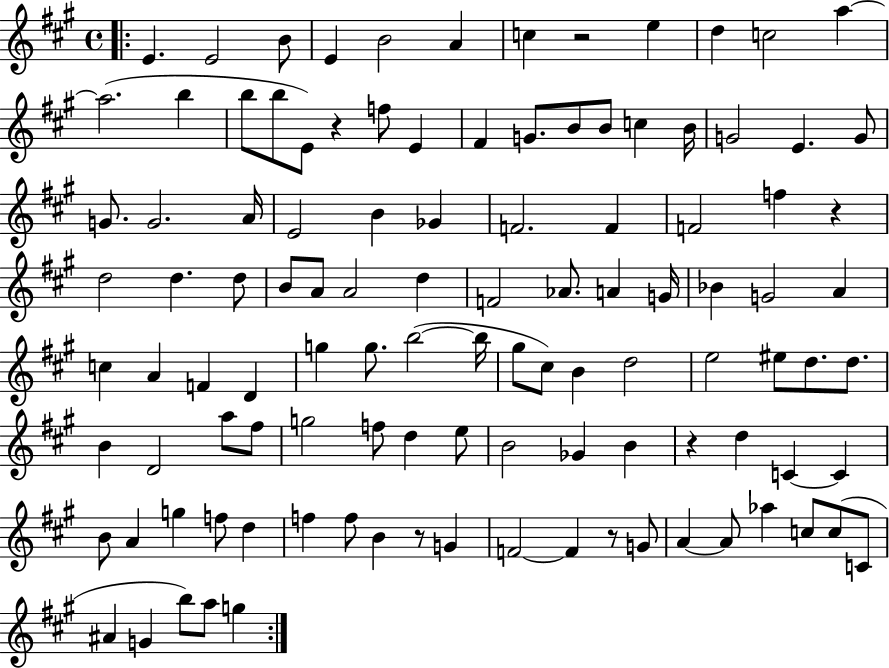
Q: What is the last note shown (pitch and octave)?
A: G5